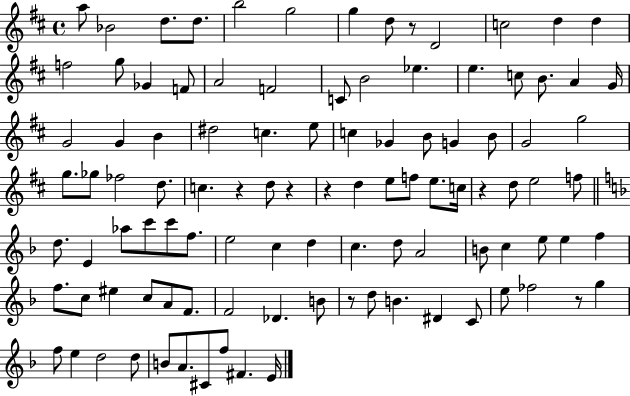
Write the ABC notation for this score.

X:1
T:
M:C
L:1/8
K:D
a _B4 d3/2 d3/2 | b4 g4 | g2 d z D4 | =c4 d2 d2 |
=f4 g _G2 =F | A4 =F4 | =C B4 _e3 | e3 =c B3/2 A2 G/2 |
G4 G2 B2 | ^d4 =c3 e | =c2 _G2 B =G2 B | G4 g4 |
g3/2 _g _f4 d3/2 | =c3 z2 d z2 | z2 d2 e =f e3/2 =c/2 | z2 d e4 =f ||
K:Dm
d3/2 E2 _a c' c' f3/2 | e4 c2 d2 | c3 d A4 | =B c2 e e2 f2 |
f3/2 c ^e2 c A F3/2 | F4 _D3 =B | z d =B3 ^D2 C | e _f4 z g2 |
f e2 d4 d | =B A3/2 ^C f ^F3 E/2 |]